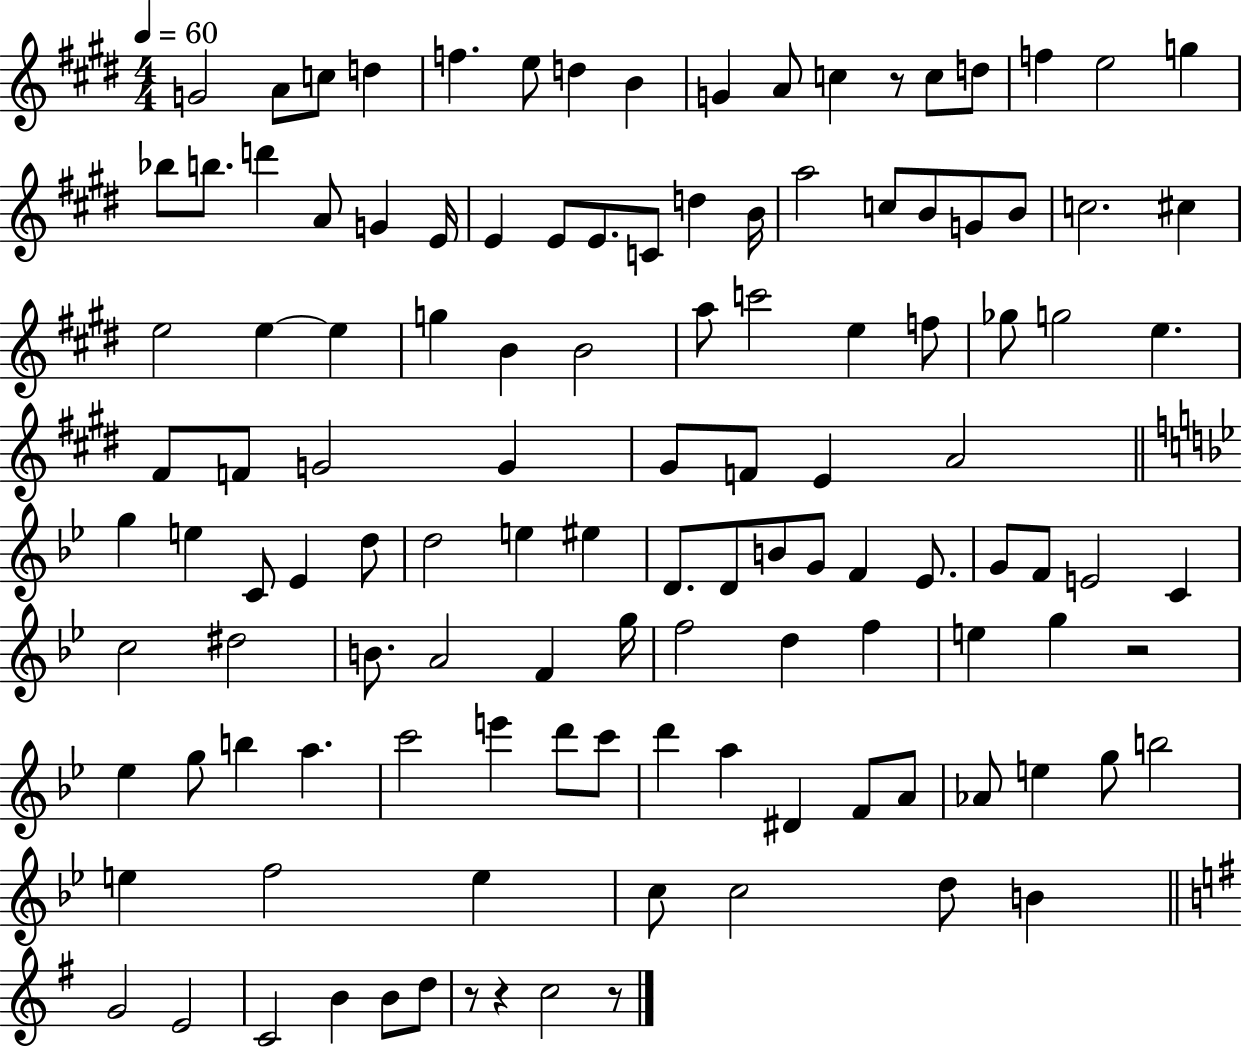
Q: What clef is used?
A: treble